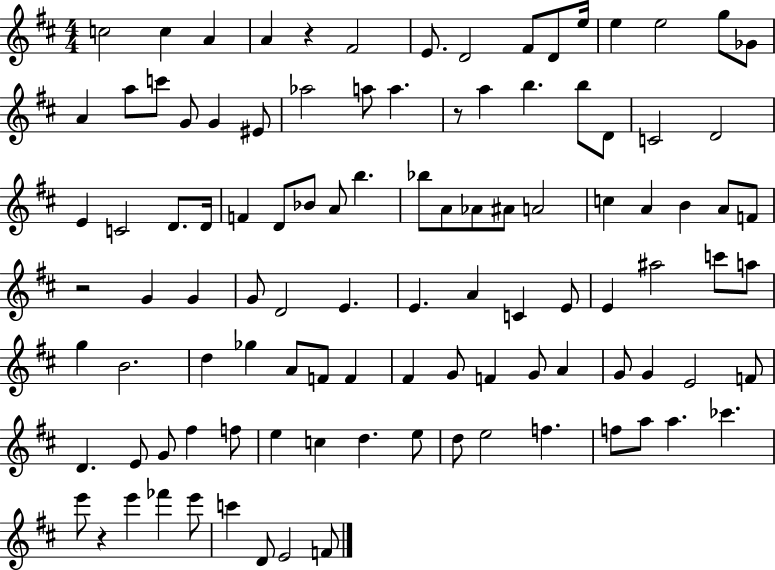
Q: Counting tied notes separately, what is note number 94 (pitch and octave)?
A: E6